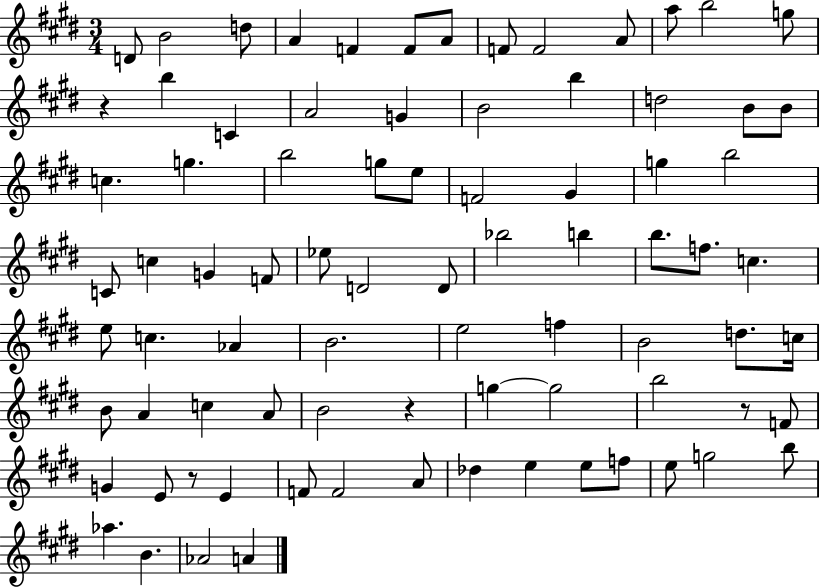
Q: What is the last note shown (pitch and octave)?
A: A4